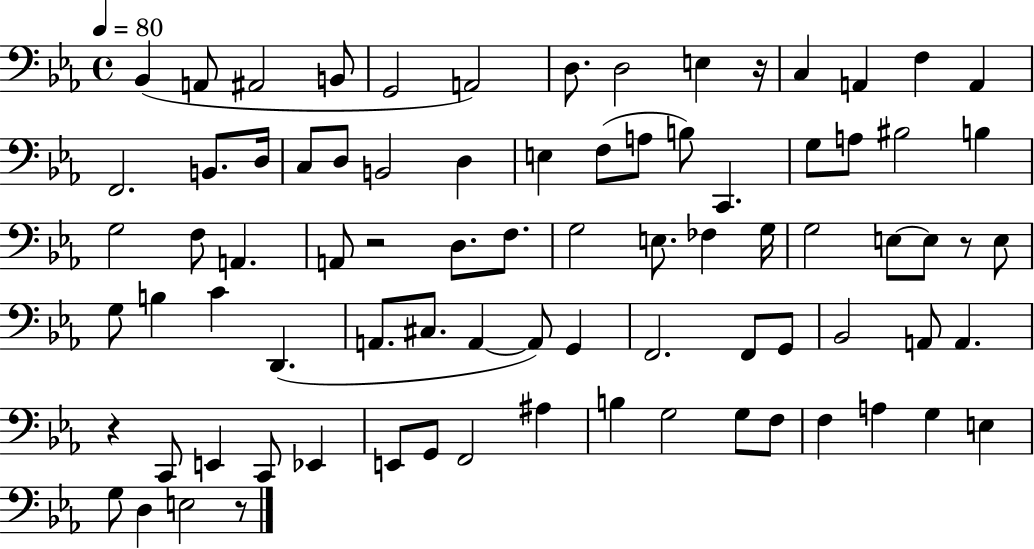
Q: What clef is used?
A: bass